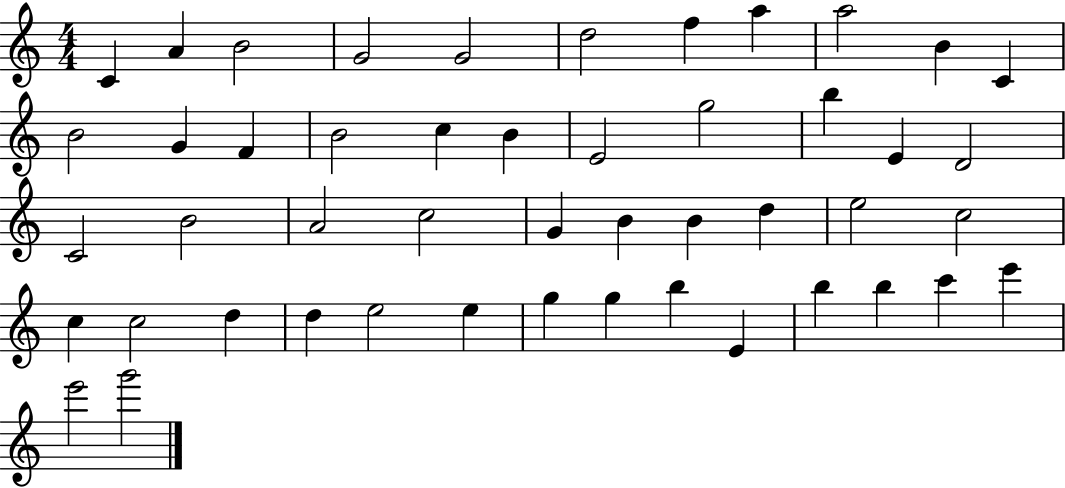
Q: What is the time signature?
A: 4/4